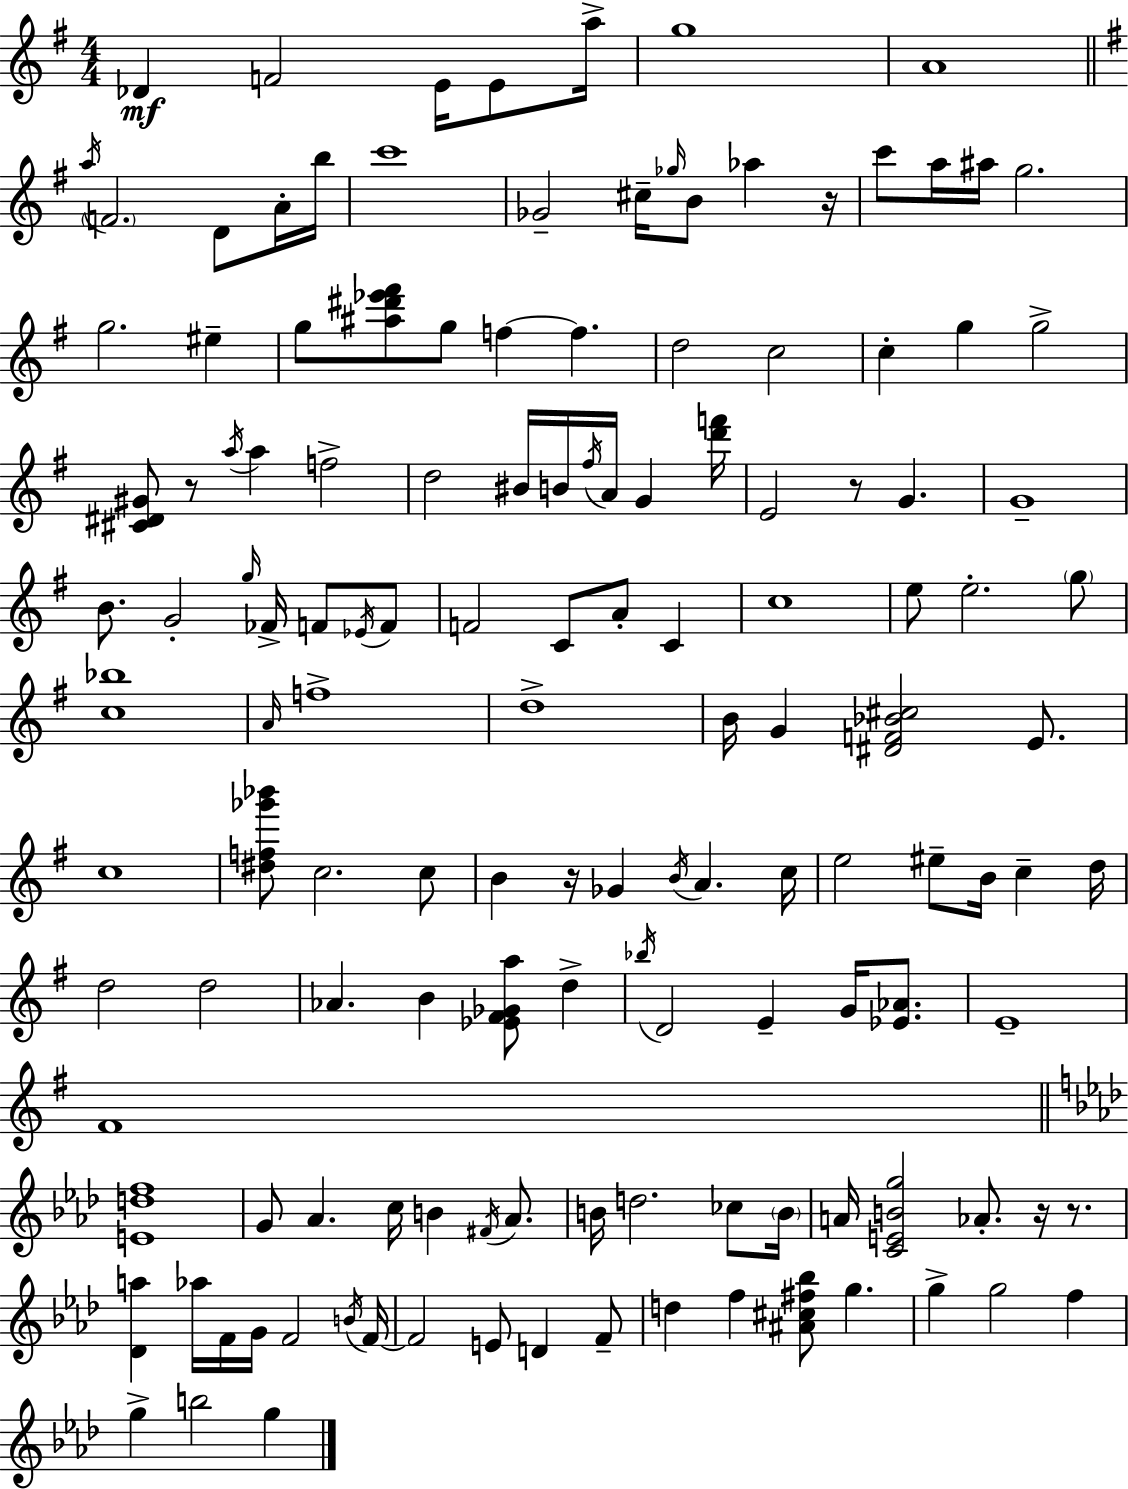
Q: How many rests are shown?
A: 6